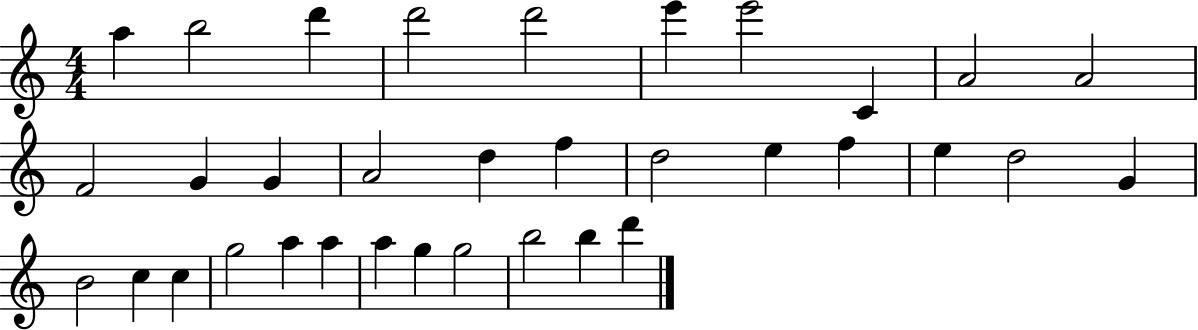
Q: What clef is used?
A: treble